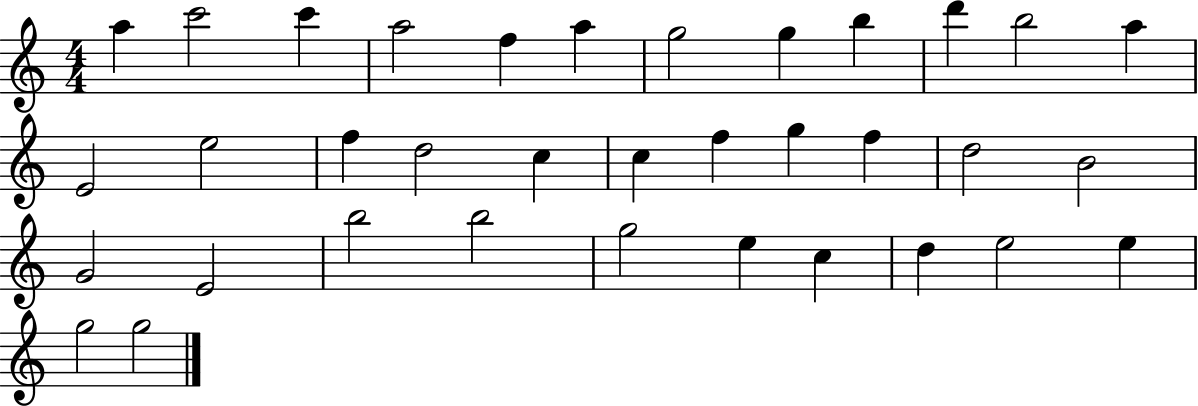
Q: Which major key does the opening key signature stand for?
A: C major